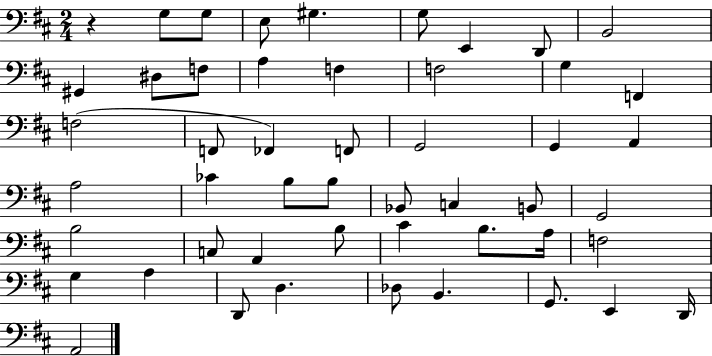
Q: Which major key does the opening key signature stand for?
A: D major